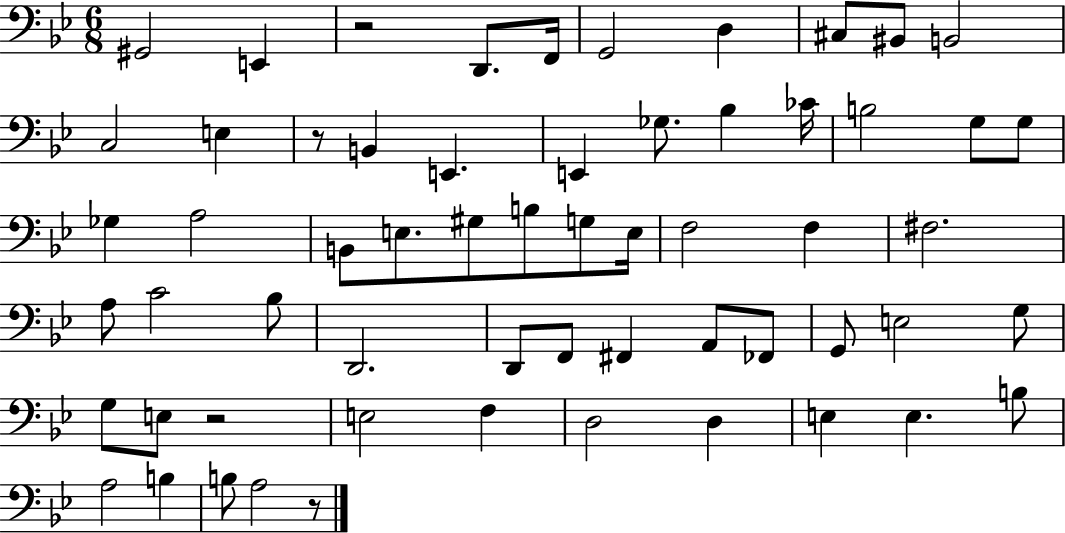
X:1
T:
M:6/8
L:1/8
K:Bb clef=bass
^G,,4 =E,,2 | z4 D,,3/2 F,,/2 | G,,4 D,2 | ^C, ^B,, =B,,4 |
C,4 =E,2 | z =B,,2 =E,,3 | =E,,2 _G,3/2 B,2 _C/2 | =B,4 G, G, |
_G,2 A,4 | =B,, =E,3/2 ^G, =B, =G, =E,/2 | F,4 F,2 | ^F,6 |
A, C4 B, | D,,6 | D,, F,, ^F,,2 A,, _F,, | G,, =E,4 G, |
G, =E, z4 | =E,4 F,2 | D,4 D,2 | =E,2 =E,3 =B, |
A,4 =B,2 | =B, A,4 z |]